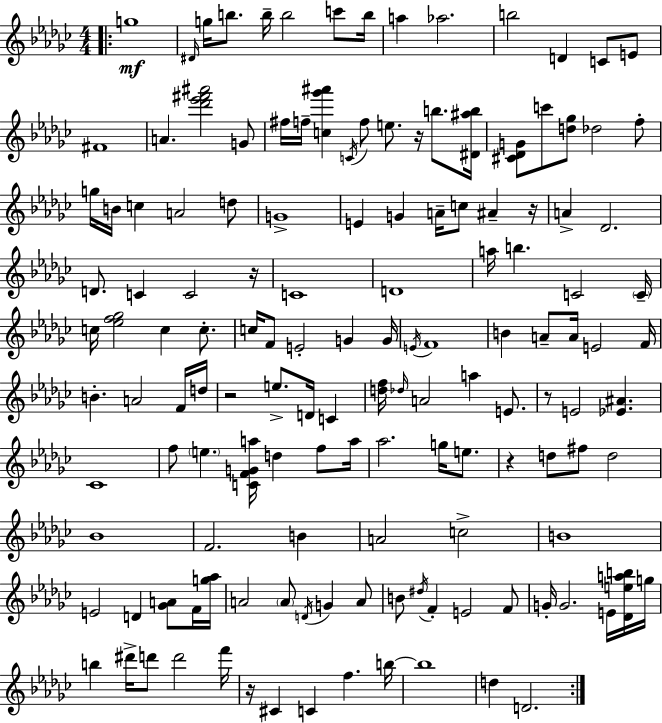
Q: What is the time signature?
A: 4/4